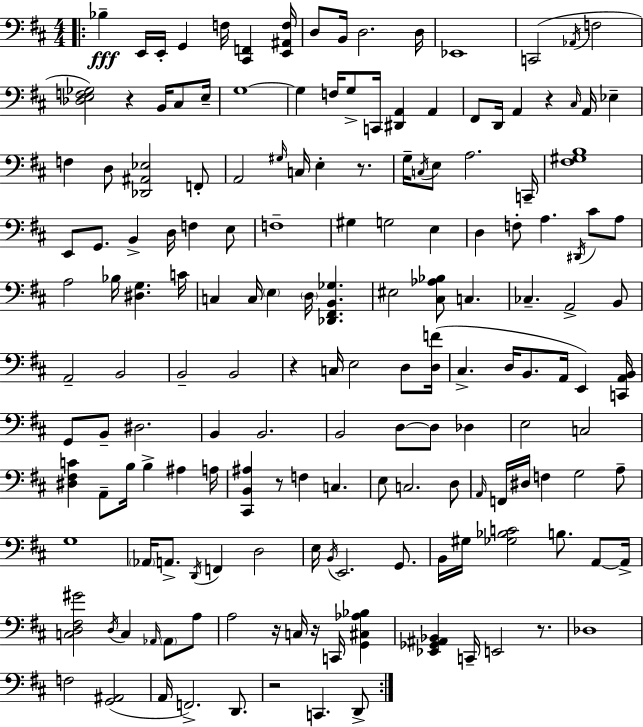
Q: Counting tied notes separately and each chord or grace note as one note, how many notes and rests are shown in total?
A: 166